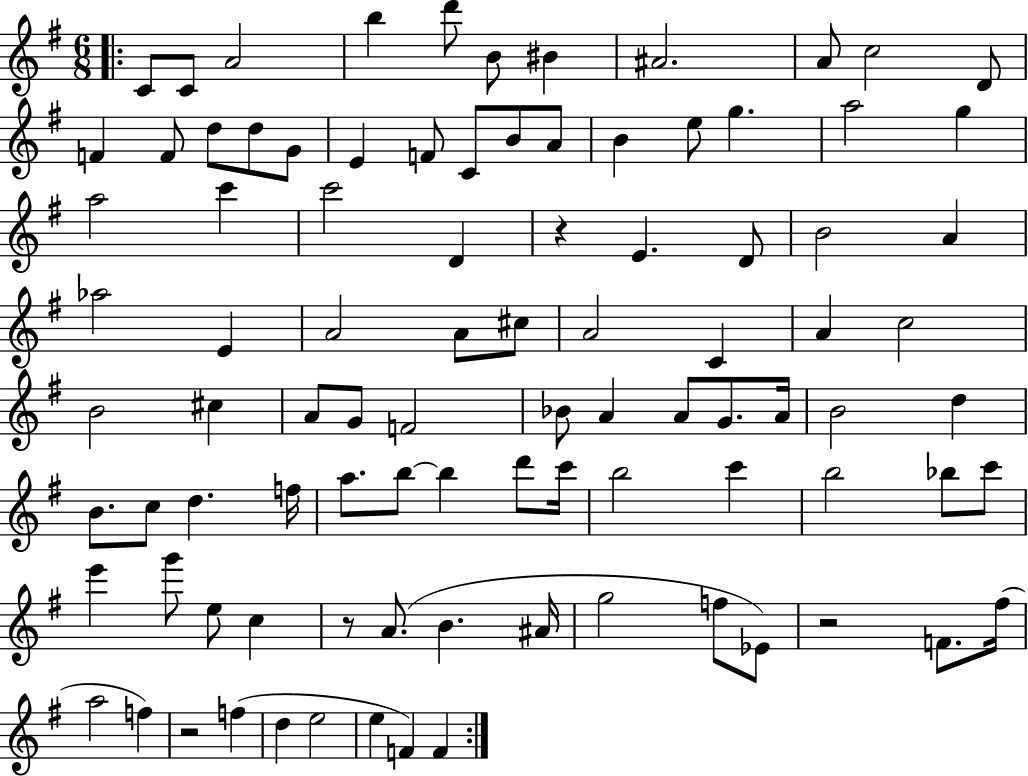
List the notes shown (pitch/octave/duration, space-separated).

C4/e C4/e A4/h B5/q D6/e B4/e B#4/q A#4/h. A4/e C5/h D4/e F4/q F4/e D5/e D5/e G4/e E4/q F4/e C4/e B4/e A4/e B4/q E5/e G5/q. A5/h G5/q A5/h C6/q C6/h D4/q R/q E4/q. D4/e B4/h A4/q Ab5/h E4/q A4/h A4/e C#5/e A4/h C4/q A4/q C5/h B4/h C#5/q A4/e G4/e F4/h Bb4/e A4/q A4/e G4/e. A4/s B4/h D5/q B4/e. C5/e D5/q. F5/s A5/e. B5/e B5/q D6/e C6/s B5/h C6/q B5/h Bb5/e C6/e E6/q G6/e E5/e C5/q R/e A4/e. B4/q. A#4/s G5/h F5/e Eb4/e R/h F4/e. F#5/s A5/h F5/q R/h F5/q D5/q E5/h E5/q F4/q F4/q